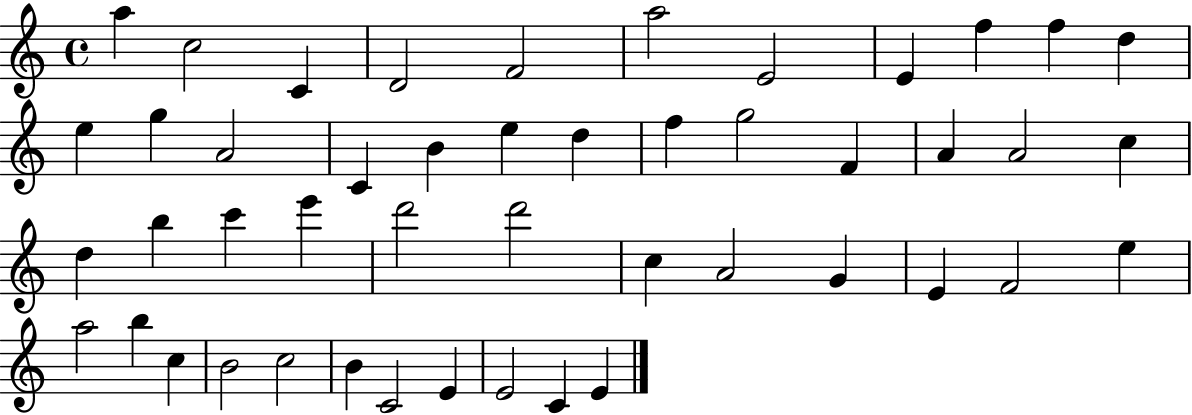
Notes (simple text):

A5/q C5/h C4/q D4/h F4/h A5/h E4/h E4/q F5/q F5/q D5/q E5/q G5/q A4/h C4/q B4/q E5/q D5/q F5/q G5/h F4/q A4/q A4/h C5/q D5/q B5/q C6/q E6/q D6/h D6/h C5/q A4/h G4/q E4/q F4/h E5/q A5/h B5/q C5/q B4/h C5/h B4/q C4/h E4/q E4/h C4/q E4/q